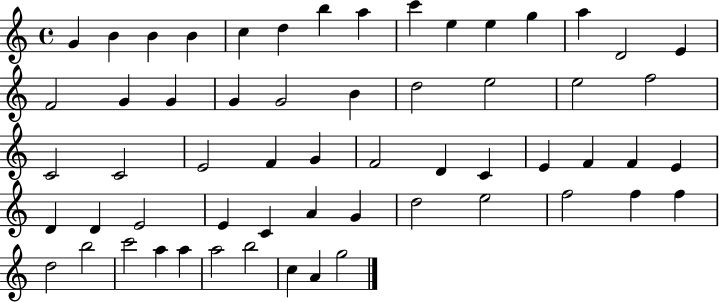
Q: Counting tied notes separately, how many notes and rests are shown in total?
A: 59